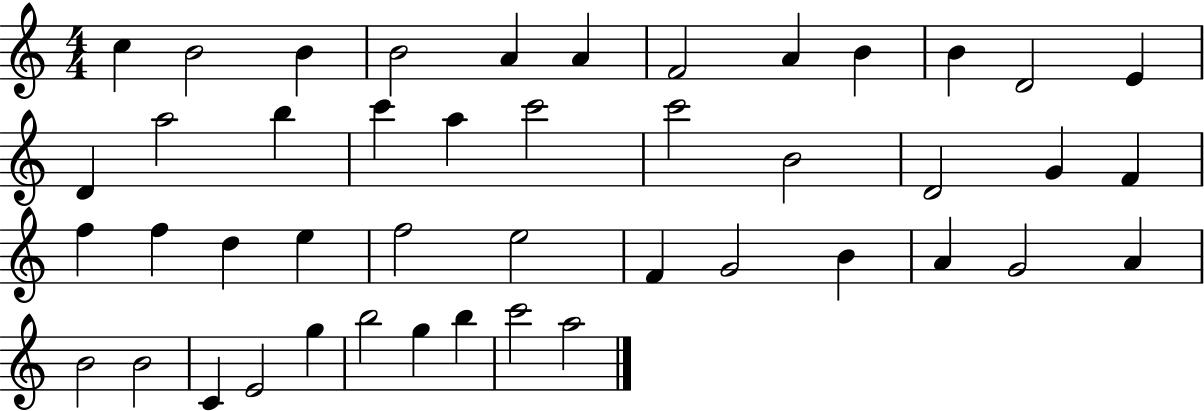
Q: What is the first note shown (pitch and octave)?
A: C5